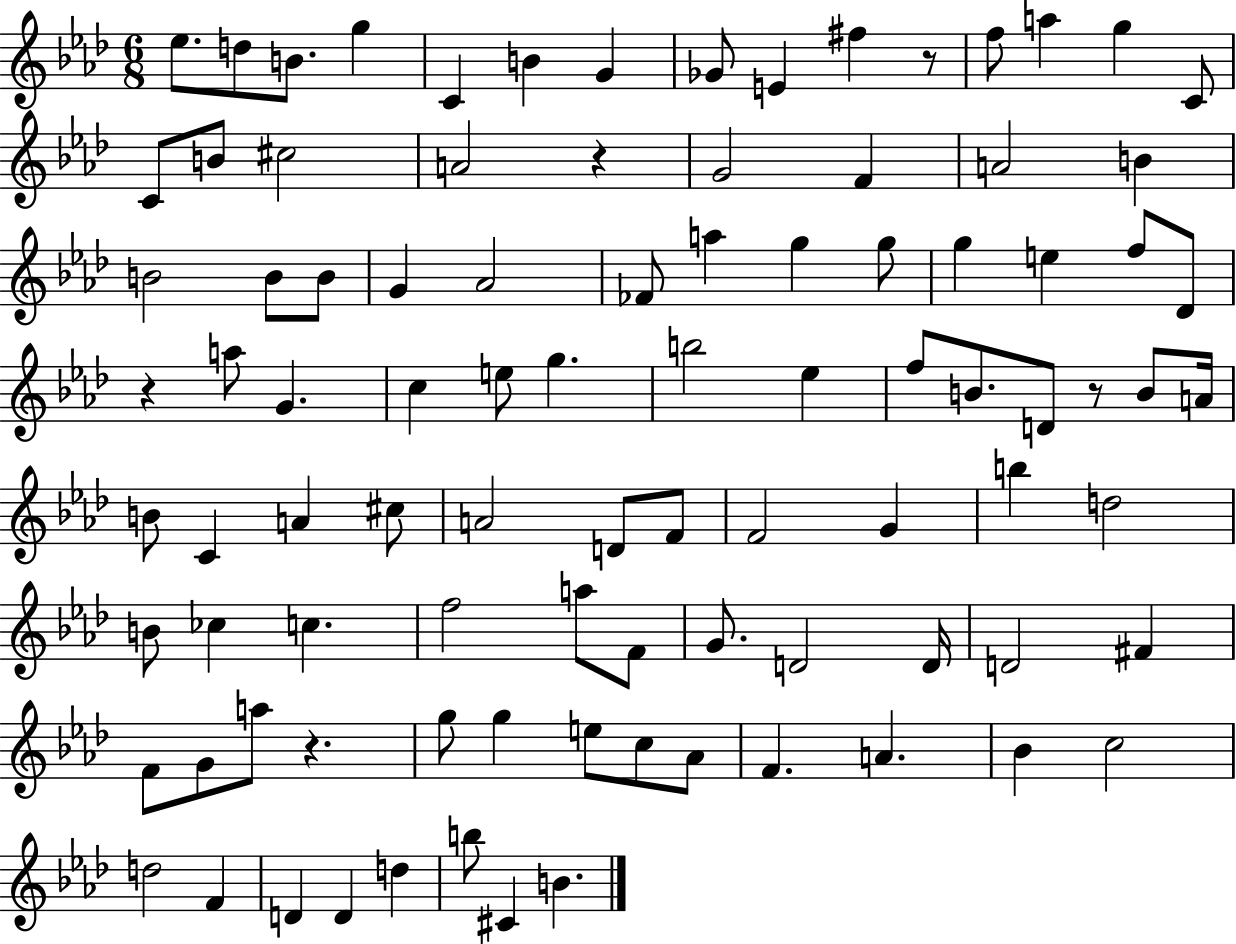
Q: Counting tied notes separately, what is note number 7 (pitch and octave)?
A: G4